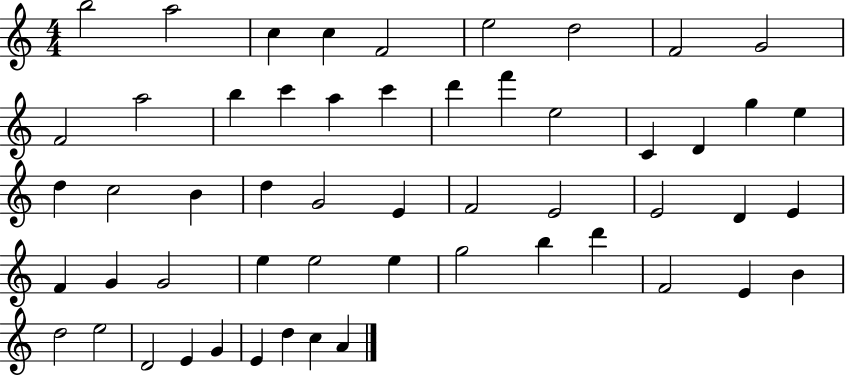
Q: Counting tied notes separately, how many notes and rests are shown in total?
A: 54